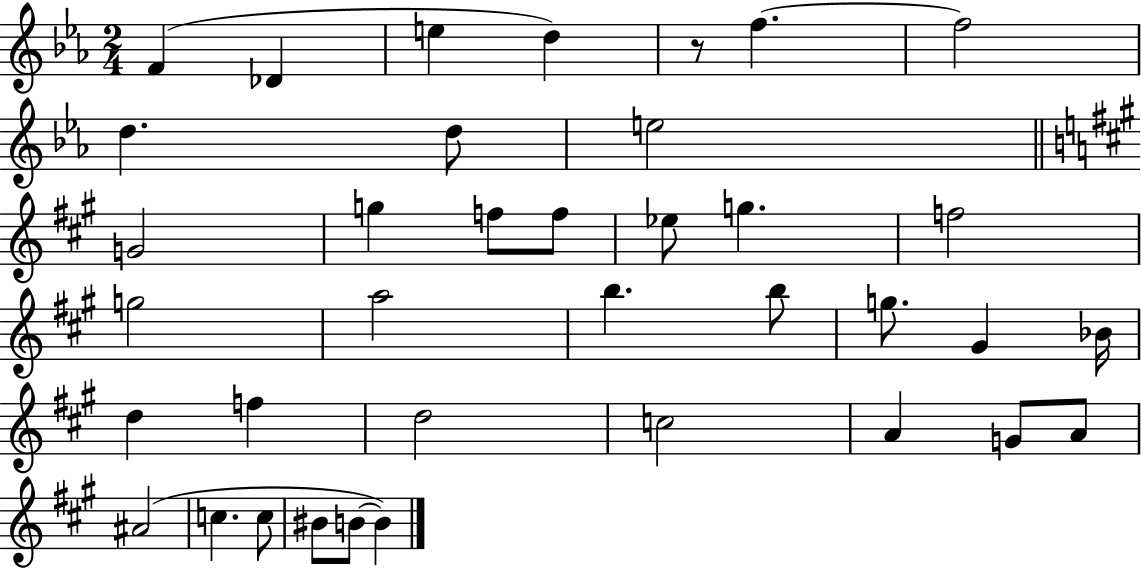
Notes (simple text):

F4/q Db4/q E5/q D5/q R/e F5/q. F5/h D5/q. D5/e E5/h G4/h G5/q F5/e F5/e Eb5/e G5/q. F5/h G5/h A5/h B5/q. B5/e G5/e. G#4/q Bb4/s D5/q F5/q D5/h C5/h A4/q G4/e A4/e A#4/h C5/q. C5/e B#4/e B4/e B4/q